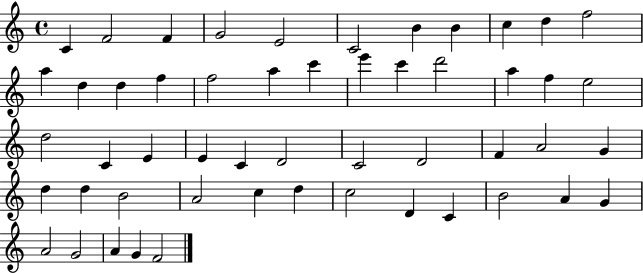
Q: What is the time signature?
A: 4/4